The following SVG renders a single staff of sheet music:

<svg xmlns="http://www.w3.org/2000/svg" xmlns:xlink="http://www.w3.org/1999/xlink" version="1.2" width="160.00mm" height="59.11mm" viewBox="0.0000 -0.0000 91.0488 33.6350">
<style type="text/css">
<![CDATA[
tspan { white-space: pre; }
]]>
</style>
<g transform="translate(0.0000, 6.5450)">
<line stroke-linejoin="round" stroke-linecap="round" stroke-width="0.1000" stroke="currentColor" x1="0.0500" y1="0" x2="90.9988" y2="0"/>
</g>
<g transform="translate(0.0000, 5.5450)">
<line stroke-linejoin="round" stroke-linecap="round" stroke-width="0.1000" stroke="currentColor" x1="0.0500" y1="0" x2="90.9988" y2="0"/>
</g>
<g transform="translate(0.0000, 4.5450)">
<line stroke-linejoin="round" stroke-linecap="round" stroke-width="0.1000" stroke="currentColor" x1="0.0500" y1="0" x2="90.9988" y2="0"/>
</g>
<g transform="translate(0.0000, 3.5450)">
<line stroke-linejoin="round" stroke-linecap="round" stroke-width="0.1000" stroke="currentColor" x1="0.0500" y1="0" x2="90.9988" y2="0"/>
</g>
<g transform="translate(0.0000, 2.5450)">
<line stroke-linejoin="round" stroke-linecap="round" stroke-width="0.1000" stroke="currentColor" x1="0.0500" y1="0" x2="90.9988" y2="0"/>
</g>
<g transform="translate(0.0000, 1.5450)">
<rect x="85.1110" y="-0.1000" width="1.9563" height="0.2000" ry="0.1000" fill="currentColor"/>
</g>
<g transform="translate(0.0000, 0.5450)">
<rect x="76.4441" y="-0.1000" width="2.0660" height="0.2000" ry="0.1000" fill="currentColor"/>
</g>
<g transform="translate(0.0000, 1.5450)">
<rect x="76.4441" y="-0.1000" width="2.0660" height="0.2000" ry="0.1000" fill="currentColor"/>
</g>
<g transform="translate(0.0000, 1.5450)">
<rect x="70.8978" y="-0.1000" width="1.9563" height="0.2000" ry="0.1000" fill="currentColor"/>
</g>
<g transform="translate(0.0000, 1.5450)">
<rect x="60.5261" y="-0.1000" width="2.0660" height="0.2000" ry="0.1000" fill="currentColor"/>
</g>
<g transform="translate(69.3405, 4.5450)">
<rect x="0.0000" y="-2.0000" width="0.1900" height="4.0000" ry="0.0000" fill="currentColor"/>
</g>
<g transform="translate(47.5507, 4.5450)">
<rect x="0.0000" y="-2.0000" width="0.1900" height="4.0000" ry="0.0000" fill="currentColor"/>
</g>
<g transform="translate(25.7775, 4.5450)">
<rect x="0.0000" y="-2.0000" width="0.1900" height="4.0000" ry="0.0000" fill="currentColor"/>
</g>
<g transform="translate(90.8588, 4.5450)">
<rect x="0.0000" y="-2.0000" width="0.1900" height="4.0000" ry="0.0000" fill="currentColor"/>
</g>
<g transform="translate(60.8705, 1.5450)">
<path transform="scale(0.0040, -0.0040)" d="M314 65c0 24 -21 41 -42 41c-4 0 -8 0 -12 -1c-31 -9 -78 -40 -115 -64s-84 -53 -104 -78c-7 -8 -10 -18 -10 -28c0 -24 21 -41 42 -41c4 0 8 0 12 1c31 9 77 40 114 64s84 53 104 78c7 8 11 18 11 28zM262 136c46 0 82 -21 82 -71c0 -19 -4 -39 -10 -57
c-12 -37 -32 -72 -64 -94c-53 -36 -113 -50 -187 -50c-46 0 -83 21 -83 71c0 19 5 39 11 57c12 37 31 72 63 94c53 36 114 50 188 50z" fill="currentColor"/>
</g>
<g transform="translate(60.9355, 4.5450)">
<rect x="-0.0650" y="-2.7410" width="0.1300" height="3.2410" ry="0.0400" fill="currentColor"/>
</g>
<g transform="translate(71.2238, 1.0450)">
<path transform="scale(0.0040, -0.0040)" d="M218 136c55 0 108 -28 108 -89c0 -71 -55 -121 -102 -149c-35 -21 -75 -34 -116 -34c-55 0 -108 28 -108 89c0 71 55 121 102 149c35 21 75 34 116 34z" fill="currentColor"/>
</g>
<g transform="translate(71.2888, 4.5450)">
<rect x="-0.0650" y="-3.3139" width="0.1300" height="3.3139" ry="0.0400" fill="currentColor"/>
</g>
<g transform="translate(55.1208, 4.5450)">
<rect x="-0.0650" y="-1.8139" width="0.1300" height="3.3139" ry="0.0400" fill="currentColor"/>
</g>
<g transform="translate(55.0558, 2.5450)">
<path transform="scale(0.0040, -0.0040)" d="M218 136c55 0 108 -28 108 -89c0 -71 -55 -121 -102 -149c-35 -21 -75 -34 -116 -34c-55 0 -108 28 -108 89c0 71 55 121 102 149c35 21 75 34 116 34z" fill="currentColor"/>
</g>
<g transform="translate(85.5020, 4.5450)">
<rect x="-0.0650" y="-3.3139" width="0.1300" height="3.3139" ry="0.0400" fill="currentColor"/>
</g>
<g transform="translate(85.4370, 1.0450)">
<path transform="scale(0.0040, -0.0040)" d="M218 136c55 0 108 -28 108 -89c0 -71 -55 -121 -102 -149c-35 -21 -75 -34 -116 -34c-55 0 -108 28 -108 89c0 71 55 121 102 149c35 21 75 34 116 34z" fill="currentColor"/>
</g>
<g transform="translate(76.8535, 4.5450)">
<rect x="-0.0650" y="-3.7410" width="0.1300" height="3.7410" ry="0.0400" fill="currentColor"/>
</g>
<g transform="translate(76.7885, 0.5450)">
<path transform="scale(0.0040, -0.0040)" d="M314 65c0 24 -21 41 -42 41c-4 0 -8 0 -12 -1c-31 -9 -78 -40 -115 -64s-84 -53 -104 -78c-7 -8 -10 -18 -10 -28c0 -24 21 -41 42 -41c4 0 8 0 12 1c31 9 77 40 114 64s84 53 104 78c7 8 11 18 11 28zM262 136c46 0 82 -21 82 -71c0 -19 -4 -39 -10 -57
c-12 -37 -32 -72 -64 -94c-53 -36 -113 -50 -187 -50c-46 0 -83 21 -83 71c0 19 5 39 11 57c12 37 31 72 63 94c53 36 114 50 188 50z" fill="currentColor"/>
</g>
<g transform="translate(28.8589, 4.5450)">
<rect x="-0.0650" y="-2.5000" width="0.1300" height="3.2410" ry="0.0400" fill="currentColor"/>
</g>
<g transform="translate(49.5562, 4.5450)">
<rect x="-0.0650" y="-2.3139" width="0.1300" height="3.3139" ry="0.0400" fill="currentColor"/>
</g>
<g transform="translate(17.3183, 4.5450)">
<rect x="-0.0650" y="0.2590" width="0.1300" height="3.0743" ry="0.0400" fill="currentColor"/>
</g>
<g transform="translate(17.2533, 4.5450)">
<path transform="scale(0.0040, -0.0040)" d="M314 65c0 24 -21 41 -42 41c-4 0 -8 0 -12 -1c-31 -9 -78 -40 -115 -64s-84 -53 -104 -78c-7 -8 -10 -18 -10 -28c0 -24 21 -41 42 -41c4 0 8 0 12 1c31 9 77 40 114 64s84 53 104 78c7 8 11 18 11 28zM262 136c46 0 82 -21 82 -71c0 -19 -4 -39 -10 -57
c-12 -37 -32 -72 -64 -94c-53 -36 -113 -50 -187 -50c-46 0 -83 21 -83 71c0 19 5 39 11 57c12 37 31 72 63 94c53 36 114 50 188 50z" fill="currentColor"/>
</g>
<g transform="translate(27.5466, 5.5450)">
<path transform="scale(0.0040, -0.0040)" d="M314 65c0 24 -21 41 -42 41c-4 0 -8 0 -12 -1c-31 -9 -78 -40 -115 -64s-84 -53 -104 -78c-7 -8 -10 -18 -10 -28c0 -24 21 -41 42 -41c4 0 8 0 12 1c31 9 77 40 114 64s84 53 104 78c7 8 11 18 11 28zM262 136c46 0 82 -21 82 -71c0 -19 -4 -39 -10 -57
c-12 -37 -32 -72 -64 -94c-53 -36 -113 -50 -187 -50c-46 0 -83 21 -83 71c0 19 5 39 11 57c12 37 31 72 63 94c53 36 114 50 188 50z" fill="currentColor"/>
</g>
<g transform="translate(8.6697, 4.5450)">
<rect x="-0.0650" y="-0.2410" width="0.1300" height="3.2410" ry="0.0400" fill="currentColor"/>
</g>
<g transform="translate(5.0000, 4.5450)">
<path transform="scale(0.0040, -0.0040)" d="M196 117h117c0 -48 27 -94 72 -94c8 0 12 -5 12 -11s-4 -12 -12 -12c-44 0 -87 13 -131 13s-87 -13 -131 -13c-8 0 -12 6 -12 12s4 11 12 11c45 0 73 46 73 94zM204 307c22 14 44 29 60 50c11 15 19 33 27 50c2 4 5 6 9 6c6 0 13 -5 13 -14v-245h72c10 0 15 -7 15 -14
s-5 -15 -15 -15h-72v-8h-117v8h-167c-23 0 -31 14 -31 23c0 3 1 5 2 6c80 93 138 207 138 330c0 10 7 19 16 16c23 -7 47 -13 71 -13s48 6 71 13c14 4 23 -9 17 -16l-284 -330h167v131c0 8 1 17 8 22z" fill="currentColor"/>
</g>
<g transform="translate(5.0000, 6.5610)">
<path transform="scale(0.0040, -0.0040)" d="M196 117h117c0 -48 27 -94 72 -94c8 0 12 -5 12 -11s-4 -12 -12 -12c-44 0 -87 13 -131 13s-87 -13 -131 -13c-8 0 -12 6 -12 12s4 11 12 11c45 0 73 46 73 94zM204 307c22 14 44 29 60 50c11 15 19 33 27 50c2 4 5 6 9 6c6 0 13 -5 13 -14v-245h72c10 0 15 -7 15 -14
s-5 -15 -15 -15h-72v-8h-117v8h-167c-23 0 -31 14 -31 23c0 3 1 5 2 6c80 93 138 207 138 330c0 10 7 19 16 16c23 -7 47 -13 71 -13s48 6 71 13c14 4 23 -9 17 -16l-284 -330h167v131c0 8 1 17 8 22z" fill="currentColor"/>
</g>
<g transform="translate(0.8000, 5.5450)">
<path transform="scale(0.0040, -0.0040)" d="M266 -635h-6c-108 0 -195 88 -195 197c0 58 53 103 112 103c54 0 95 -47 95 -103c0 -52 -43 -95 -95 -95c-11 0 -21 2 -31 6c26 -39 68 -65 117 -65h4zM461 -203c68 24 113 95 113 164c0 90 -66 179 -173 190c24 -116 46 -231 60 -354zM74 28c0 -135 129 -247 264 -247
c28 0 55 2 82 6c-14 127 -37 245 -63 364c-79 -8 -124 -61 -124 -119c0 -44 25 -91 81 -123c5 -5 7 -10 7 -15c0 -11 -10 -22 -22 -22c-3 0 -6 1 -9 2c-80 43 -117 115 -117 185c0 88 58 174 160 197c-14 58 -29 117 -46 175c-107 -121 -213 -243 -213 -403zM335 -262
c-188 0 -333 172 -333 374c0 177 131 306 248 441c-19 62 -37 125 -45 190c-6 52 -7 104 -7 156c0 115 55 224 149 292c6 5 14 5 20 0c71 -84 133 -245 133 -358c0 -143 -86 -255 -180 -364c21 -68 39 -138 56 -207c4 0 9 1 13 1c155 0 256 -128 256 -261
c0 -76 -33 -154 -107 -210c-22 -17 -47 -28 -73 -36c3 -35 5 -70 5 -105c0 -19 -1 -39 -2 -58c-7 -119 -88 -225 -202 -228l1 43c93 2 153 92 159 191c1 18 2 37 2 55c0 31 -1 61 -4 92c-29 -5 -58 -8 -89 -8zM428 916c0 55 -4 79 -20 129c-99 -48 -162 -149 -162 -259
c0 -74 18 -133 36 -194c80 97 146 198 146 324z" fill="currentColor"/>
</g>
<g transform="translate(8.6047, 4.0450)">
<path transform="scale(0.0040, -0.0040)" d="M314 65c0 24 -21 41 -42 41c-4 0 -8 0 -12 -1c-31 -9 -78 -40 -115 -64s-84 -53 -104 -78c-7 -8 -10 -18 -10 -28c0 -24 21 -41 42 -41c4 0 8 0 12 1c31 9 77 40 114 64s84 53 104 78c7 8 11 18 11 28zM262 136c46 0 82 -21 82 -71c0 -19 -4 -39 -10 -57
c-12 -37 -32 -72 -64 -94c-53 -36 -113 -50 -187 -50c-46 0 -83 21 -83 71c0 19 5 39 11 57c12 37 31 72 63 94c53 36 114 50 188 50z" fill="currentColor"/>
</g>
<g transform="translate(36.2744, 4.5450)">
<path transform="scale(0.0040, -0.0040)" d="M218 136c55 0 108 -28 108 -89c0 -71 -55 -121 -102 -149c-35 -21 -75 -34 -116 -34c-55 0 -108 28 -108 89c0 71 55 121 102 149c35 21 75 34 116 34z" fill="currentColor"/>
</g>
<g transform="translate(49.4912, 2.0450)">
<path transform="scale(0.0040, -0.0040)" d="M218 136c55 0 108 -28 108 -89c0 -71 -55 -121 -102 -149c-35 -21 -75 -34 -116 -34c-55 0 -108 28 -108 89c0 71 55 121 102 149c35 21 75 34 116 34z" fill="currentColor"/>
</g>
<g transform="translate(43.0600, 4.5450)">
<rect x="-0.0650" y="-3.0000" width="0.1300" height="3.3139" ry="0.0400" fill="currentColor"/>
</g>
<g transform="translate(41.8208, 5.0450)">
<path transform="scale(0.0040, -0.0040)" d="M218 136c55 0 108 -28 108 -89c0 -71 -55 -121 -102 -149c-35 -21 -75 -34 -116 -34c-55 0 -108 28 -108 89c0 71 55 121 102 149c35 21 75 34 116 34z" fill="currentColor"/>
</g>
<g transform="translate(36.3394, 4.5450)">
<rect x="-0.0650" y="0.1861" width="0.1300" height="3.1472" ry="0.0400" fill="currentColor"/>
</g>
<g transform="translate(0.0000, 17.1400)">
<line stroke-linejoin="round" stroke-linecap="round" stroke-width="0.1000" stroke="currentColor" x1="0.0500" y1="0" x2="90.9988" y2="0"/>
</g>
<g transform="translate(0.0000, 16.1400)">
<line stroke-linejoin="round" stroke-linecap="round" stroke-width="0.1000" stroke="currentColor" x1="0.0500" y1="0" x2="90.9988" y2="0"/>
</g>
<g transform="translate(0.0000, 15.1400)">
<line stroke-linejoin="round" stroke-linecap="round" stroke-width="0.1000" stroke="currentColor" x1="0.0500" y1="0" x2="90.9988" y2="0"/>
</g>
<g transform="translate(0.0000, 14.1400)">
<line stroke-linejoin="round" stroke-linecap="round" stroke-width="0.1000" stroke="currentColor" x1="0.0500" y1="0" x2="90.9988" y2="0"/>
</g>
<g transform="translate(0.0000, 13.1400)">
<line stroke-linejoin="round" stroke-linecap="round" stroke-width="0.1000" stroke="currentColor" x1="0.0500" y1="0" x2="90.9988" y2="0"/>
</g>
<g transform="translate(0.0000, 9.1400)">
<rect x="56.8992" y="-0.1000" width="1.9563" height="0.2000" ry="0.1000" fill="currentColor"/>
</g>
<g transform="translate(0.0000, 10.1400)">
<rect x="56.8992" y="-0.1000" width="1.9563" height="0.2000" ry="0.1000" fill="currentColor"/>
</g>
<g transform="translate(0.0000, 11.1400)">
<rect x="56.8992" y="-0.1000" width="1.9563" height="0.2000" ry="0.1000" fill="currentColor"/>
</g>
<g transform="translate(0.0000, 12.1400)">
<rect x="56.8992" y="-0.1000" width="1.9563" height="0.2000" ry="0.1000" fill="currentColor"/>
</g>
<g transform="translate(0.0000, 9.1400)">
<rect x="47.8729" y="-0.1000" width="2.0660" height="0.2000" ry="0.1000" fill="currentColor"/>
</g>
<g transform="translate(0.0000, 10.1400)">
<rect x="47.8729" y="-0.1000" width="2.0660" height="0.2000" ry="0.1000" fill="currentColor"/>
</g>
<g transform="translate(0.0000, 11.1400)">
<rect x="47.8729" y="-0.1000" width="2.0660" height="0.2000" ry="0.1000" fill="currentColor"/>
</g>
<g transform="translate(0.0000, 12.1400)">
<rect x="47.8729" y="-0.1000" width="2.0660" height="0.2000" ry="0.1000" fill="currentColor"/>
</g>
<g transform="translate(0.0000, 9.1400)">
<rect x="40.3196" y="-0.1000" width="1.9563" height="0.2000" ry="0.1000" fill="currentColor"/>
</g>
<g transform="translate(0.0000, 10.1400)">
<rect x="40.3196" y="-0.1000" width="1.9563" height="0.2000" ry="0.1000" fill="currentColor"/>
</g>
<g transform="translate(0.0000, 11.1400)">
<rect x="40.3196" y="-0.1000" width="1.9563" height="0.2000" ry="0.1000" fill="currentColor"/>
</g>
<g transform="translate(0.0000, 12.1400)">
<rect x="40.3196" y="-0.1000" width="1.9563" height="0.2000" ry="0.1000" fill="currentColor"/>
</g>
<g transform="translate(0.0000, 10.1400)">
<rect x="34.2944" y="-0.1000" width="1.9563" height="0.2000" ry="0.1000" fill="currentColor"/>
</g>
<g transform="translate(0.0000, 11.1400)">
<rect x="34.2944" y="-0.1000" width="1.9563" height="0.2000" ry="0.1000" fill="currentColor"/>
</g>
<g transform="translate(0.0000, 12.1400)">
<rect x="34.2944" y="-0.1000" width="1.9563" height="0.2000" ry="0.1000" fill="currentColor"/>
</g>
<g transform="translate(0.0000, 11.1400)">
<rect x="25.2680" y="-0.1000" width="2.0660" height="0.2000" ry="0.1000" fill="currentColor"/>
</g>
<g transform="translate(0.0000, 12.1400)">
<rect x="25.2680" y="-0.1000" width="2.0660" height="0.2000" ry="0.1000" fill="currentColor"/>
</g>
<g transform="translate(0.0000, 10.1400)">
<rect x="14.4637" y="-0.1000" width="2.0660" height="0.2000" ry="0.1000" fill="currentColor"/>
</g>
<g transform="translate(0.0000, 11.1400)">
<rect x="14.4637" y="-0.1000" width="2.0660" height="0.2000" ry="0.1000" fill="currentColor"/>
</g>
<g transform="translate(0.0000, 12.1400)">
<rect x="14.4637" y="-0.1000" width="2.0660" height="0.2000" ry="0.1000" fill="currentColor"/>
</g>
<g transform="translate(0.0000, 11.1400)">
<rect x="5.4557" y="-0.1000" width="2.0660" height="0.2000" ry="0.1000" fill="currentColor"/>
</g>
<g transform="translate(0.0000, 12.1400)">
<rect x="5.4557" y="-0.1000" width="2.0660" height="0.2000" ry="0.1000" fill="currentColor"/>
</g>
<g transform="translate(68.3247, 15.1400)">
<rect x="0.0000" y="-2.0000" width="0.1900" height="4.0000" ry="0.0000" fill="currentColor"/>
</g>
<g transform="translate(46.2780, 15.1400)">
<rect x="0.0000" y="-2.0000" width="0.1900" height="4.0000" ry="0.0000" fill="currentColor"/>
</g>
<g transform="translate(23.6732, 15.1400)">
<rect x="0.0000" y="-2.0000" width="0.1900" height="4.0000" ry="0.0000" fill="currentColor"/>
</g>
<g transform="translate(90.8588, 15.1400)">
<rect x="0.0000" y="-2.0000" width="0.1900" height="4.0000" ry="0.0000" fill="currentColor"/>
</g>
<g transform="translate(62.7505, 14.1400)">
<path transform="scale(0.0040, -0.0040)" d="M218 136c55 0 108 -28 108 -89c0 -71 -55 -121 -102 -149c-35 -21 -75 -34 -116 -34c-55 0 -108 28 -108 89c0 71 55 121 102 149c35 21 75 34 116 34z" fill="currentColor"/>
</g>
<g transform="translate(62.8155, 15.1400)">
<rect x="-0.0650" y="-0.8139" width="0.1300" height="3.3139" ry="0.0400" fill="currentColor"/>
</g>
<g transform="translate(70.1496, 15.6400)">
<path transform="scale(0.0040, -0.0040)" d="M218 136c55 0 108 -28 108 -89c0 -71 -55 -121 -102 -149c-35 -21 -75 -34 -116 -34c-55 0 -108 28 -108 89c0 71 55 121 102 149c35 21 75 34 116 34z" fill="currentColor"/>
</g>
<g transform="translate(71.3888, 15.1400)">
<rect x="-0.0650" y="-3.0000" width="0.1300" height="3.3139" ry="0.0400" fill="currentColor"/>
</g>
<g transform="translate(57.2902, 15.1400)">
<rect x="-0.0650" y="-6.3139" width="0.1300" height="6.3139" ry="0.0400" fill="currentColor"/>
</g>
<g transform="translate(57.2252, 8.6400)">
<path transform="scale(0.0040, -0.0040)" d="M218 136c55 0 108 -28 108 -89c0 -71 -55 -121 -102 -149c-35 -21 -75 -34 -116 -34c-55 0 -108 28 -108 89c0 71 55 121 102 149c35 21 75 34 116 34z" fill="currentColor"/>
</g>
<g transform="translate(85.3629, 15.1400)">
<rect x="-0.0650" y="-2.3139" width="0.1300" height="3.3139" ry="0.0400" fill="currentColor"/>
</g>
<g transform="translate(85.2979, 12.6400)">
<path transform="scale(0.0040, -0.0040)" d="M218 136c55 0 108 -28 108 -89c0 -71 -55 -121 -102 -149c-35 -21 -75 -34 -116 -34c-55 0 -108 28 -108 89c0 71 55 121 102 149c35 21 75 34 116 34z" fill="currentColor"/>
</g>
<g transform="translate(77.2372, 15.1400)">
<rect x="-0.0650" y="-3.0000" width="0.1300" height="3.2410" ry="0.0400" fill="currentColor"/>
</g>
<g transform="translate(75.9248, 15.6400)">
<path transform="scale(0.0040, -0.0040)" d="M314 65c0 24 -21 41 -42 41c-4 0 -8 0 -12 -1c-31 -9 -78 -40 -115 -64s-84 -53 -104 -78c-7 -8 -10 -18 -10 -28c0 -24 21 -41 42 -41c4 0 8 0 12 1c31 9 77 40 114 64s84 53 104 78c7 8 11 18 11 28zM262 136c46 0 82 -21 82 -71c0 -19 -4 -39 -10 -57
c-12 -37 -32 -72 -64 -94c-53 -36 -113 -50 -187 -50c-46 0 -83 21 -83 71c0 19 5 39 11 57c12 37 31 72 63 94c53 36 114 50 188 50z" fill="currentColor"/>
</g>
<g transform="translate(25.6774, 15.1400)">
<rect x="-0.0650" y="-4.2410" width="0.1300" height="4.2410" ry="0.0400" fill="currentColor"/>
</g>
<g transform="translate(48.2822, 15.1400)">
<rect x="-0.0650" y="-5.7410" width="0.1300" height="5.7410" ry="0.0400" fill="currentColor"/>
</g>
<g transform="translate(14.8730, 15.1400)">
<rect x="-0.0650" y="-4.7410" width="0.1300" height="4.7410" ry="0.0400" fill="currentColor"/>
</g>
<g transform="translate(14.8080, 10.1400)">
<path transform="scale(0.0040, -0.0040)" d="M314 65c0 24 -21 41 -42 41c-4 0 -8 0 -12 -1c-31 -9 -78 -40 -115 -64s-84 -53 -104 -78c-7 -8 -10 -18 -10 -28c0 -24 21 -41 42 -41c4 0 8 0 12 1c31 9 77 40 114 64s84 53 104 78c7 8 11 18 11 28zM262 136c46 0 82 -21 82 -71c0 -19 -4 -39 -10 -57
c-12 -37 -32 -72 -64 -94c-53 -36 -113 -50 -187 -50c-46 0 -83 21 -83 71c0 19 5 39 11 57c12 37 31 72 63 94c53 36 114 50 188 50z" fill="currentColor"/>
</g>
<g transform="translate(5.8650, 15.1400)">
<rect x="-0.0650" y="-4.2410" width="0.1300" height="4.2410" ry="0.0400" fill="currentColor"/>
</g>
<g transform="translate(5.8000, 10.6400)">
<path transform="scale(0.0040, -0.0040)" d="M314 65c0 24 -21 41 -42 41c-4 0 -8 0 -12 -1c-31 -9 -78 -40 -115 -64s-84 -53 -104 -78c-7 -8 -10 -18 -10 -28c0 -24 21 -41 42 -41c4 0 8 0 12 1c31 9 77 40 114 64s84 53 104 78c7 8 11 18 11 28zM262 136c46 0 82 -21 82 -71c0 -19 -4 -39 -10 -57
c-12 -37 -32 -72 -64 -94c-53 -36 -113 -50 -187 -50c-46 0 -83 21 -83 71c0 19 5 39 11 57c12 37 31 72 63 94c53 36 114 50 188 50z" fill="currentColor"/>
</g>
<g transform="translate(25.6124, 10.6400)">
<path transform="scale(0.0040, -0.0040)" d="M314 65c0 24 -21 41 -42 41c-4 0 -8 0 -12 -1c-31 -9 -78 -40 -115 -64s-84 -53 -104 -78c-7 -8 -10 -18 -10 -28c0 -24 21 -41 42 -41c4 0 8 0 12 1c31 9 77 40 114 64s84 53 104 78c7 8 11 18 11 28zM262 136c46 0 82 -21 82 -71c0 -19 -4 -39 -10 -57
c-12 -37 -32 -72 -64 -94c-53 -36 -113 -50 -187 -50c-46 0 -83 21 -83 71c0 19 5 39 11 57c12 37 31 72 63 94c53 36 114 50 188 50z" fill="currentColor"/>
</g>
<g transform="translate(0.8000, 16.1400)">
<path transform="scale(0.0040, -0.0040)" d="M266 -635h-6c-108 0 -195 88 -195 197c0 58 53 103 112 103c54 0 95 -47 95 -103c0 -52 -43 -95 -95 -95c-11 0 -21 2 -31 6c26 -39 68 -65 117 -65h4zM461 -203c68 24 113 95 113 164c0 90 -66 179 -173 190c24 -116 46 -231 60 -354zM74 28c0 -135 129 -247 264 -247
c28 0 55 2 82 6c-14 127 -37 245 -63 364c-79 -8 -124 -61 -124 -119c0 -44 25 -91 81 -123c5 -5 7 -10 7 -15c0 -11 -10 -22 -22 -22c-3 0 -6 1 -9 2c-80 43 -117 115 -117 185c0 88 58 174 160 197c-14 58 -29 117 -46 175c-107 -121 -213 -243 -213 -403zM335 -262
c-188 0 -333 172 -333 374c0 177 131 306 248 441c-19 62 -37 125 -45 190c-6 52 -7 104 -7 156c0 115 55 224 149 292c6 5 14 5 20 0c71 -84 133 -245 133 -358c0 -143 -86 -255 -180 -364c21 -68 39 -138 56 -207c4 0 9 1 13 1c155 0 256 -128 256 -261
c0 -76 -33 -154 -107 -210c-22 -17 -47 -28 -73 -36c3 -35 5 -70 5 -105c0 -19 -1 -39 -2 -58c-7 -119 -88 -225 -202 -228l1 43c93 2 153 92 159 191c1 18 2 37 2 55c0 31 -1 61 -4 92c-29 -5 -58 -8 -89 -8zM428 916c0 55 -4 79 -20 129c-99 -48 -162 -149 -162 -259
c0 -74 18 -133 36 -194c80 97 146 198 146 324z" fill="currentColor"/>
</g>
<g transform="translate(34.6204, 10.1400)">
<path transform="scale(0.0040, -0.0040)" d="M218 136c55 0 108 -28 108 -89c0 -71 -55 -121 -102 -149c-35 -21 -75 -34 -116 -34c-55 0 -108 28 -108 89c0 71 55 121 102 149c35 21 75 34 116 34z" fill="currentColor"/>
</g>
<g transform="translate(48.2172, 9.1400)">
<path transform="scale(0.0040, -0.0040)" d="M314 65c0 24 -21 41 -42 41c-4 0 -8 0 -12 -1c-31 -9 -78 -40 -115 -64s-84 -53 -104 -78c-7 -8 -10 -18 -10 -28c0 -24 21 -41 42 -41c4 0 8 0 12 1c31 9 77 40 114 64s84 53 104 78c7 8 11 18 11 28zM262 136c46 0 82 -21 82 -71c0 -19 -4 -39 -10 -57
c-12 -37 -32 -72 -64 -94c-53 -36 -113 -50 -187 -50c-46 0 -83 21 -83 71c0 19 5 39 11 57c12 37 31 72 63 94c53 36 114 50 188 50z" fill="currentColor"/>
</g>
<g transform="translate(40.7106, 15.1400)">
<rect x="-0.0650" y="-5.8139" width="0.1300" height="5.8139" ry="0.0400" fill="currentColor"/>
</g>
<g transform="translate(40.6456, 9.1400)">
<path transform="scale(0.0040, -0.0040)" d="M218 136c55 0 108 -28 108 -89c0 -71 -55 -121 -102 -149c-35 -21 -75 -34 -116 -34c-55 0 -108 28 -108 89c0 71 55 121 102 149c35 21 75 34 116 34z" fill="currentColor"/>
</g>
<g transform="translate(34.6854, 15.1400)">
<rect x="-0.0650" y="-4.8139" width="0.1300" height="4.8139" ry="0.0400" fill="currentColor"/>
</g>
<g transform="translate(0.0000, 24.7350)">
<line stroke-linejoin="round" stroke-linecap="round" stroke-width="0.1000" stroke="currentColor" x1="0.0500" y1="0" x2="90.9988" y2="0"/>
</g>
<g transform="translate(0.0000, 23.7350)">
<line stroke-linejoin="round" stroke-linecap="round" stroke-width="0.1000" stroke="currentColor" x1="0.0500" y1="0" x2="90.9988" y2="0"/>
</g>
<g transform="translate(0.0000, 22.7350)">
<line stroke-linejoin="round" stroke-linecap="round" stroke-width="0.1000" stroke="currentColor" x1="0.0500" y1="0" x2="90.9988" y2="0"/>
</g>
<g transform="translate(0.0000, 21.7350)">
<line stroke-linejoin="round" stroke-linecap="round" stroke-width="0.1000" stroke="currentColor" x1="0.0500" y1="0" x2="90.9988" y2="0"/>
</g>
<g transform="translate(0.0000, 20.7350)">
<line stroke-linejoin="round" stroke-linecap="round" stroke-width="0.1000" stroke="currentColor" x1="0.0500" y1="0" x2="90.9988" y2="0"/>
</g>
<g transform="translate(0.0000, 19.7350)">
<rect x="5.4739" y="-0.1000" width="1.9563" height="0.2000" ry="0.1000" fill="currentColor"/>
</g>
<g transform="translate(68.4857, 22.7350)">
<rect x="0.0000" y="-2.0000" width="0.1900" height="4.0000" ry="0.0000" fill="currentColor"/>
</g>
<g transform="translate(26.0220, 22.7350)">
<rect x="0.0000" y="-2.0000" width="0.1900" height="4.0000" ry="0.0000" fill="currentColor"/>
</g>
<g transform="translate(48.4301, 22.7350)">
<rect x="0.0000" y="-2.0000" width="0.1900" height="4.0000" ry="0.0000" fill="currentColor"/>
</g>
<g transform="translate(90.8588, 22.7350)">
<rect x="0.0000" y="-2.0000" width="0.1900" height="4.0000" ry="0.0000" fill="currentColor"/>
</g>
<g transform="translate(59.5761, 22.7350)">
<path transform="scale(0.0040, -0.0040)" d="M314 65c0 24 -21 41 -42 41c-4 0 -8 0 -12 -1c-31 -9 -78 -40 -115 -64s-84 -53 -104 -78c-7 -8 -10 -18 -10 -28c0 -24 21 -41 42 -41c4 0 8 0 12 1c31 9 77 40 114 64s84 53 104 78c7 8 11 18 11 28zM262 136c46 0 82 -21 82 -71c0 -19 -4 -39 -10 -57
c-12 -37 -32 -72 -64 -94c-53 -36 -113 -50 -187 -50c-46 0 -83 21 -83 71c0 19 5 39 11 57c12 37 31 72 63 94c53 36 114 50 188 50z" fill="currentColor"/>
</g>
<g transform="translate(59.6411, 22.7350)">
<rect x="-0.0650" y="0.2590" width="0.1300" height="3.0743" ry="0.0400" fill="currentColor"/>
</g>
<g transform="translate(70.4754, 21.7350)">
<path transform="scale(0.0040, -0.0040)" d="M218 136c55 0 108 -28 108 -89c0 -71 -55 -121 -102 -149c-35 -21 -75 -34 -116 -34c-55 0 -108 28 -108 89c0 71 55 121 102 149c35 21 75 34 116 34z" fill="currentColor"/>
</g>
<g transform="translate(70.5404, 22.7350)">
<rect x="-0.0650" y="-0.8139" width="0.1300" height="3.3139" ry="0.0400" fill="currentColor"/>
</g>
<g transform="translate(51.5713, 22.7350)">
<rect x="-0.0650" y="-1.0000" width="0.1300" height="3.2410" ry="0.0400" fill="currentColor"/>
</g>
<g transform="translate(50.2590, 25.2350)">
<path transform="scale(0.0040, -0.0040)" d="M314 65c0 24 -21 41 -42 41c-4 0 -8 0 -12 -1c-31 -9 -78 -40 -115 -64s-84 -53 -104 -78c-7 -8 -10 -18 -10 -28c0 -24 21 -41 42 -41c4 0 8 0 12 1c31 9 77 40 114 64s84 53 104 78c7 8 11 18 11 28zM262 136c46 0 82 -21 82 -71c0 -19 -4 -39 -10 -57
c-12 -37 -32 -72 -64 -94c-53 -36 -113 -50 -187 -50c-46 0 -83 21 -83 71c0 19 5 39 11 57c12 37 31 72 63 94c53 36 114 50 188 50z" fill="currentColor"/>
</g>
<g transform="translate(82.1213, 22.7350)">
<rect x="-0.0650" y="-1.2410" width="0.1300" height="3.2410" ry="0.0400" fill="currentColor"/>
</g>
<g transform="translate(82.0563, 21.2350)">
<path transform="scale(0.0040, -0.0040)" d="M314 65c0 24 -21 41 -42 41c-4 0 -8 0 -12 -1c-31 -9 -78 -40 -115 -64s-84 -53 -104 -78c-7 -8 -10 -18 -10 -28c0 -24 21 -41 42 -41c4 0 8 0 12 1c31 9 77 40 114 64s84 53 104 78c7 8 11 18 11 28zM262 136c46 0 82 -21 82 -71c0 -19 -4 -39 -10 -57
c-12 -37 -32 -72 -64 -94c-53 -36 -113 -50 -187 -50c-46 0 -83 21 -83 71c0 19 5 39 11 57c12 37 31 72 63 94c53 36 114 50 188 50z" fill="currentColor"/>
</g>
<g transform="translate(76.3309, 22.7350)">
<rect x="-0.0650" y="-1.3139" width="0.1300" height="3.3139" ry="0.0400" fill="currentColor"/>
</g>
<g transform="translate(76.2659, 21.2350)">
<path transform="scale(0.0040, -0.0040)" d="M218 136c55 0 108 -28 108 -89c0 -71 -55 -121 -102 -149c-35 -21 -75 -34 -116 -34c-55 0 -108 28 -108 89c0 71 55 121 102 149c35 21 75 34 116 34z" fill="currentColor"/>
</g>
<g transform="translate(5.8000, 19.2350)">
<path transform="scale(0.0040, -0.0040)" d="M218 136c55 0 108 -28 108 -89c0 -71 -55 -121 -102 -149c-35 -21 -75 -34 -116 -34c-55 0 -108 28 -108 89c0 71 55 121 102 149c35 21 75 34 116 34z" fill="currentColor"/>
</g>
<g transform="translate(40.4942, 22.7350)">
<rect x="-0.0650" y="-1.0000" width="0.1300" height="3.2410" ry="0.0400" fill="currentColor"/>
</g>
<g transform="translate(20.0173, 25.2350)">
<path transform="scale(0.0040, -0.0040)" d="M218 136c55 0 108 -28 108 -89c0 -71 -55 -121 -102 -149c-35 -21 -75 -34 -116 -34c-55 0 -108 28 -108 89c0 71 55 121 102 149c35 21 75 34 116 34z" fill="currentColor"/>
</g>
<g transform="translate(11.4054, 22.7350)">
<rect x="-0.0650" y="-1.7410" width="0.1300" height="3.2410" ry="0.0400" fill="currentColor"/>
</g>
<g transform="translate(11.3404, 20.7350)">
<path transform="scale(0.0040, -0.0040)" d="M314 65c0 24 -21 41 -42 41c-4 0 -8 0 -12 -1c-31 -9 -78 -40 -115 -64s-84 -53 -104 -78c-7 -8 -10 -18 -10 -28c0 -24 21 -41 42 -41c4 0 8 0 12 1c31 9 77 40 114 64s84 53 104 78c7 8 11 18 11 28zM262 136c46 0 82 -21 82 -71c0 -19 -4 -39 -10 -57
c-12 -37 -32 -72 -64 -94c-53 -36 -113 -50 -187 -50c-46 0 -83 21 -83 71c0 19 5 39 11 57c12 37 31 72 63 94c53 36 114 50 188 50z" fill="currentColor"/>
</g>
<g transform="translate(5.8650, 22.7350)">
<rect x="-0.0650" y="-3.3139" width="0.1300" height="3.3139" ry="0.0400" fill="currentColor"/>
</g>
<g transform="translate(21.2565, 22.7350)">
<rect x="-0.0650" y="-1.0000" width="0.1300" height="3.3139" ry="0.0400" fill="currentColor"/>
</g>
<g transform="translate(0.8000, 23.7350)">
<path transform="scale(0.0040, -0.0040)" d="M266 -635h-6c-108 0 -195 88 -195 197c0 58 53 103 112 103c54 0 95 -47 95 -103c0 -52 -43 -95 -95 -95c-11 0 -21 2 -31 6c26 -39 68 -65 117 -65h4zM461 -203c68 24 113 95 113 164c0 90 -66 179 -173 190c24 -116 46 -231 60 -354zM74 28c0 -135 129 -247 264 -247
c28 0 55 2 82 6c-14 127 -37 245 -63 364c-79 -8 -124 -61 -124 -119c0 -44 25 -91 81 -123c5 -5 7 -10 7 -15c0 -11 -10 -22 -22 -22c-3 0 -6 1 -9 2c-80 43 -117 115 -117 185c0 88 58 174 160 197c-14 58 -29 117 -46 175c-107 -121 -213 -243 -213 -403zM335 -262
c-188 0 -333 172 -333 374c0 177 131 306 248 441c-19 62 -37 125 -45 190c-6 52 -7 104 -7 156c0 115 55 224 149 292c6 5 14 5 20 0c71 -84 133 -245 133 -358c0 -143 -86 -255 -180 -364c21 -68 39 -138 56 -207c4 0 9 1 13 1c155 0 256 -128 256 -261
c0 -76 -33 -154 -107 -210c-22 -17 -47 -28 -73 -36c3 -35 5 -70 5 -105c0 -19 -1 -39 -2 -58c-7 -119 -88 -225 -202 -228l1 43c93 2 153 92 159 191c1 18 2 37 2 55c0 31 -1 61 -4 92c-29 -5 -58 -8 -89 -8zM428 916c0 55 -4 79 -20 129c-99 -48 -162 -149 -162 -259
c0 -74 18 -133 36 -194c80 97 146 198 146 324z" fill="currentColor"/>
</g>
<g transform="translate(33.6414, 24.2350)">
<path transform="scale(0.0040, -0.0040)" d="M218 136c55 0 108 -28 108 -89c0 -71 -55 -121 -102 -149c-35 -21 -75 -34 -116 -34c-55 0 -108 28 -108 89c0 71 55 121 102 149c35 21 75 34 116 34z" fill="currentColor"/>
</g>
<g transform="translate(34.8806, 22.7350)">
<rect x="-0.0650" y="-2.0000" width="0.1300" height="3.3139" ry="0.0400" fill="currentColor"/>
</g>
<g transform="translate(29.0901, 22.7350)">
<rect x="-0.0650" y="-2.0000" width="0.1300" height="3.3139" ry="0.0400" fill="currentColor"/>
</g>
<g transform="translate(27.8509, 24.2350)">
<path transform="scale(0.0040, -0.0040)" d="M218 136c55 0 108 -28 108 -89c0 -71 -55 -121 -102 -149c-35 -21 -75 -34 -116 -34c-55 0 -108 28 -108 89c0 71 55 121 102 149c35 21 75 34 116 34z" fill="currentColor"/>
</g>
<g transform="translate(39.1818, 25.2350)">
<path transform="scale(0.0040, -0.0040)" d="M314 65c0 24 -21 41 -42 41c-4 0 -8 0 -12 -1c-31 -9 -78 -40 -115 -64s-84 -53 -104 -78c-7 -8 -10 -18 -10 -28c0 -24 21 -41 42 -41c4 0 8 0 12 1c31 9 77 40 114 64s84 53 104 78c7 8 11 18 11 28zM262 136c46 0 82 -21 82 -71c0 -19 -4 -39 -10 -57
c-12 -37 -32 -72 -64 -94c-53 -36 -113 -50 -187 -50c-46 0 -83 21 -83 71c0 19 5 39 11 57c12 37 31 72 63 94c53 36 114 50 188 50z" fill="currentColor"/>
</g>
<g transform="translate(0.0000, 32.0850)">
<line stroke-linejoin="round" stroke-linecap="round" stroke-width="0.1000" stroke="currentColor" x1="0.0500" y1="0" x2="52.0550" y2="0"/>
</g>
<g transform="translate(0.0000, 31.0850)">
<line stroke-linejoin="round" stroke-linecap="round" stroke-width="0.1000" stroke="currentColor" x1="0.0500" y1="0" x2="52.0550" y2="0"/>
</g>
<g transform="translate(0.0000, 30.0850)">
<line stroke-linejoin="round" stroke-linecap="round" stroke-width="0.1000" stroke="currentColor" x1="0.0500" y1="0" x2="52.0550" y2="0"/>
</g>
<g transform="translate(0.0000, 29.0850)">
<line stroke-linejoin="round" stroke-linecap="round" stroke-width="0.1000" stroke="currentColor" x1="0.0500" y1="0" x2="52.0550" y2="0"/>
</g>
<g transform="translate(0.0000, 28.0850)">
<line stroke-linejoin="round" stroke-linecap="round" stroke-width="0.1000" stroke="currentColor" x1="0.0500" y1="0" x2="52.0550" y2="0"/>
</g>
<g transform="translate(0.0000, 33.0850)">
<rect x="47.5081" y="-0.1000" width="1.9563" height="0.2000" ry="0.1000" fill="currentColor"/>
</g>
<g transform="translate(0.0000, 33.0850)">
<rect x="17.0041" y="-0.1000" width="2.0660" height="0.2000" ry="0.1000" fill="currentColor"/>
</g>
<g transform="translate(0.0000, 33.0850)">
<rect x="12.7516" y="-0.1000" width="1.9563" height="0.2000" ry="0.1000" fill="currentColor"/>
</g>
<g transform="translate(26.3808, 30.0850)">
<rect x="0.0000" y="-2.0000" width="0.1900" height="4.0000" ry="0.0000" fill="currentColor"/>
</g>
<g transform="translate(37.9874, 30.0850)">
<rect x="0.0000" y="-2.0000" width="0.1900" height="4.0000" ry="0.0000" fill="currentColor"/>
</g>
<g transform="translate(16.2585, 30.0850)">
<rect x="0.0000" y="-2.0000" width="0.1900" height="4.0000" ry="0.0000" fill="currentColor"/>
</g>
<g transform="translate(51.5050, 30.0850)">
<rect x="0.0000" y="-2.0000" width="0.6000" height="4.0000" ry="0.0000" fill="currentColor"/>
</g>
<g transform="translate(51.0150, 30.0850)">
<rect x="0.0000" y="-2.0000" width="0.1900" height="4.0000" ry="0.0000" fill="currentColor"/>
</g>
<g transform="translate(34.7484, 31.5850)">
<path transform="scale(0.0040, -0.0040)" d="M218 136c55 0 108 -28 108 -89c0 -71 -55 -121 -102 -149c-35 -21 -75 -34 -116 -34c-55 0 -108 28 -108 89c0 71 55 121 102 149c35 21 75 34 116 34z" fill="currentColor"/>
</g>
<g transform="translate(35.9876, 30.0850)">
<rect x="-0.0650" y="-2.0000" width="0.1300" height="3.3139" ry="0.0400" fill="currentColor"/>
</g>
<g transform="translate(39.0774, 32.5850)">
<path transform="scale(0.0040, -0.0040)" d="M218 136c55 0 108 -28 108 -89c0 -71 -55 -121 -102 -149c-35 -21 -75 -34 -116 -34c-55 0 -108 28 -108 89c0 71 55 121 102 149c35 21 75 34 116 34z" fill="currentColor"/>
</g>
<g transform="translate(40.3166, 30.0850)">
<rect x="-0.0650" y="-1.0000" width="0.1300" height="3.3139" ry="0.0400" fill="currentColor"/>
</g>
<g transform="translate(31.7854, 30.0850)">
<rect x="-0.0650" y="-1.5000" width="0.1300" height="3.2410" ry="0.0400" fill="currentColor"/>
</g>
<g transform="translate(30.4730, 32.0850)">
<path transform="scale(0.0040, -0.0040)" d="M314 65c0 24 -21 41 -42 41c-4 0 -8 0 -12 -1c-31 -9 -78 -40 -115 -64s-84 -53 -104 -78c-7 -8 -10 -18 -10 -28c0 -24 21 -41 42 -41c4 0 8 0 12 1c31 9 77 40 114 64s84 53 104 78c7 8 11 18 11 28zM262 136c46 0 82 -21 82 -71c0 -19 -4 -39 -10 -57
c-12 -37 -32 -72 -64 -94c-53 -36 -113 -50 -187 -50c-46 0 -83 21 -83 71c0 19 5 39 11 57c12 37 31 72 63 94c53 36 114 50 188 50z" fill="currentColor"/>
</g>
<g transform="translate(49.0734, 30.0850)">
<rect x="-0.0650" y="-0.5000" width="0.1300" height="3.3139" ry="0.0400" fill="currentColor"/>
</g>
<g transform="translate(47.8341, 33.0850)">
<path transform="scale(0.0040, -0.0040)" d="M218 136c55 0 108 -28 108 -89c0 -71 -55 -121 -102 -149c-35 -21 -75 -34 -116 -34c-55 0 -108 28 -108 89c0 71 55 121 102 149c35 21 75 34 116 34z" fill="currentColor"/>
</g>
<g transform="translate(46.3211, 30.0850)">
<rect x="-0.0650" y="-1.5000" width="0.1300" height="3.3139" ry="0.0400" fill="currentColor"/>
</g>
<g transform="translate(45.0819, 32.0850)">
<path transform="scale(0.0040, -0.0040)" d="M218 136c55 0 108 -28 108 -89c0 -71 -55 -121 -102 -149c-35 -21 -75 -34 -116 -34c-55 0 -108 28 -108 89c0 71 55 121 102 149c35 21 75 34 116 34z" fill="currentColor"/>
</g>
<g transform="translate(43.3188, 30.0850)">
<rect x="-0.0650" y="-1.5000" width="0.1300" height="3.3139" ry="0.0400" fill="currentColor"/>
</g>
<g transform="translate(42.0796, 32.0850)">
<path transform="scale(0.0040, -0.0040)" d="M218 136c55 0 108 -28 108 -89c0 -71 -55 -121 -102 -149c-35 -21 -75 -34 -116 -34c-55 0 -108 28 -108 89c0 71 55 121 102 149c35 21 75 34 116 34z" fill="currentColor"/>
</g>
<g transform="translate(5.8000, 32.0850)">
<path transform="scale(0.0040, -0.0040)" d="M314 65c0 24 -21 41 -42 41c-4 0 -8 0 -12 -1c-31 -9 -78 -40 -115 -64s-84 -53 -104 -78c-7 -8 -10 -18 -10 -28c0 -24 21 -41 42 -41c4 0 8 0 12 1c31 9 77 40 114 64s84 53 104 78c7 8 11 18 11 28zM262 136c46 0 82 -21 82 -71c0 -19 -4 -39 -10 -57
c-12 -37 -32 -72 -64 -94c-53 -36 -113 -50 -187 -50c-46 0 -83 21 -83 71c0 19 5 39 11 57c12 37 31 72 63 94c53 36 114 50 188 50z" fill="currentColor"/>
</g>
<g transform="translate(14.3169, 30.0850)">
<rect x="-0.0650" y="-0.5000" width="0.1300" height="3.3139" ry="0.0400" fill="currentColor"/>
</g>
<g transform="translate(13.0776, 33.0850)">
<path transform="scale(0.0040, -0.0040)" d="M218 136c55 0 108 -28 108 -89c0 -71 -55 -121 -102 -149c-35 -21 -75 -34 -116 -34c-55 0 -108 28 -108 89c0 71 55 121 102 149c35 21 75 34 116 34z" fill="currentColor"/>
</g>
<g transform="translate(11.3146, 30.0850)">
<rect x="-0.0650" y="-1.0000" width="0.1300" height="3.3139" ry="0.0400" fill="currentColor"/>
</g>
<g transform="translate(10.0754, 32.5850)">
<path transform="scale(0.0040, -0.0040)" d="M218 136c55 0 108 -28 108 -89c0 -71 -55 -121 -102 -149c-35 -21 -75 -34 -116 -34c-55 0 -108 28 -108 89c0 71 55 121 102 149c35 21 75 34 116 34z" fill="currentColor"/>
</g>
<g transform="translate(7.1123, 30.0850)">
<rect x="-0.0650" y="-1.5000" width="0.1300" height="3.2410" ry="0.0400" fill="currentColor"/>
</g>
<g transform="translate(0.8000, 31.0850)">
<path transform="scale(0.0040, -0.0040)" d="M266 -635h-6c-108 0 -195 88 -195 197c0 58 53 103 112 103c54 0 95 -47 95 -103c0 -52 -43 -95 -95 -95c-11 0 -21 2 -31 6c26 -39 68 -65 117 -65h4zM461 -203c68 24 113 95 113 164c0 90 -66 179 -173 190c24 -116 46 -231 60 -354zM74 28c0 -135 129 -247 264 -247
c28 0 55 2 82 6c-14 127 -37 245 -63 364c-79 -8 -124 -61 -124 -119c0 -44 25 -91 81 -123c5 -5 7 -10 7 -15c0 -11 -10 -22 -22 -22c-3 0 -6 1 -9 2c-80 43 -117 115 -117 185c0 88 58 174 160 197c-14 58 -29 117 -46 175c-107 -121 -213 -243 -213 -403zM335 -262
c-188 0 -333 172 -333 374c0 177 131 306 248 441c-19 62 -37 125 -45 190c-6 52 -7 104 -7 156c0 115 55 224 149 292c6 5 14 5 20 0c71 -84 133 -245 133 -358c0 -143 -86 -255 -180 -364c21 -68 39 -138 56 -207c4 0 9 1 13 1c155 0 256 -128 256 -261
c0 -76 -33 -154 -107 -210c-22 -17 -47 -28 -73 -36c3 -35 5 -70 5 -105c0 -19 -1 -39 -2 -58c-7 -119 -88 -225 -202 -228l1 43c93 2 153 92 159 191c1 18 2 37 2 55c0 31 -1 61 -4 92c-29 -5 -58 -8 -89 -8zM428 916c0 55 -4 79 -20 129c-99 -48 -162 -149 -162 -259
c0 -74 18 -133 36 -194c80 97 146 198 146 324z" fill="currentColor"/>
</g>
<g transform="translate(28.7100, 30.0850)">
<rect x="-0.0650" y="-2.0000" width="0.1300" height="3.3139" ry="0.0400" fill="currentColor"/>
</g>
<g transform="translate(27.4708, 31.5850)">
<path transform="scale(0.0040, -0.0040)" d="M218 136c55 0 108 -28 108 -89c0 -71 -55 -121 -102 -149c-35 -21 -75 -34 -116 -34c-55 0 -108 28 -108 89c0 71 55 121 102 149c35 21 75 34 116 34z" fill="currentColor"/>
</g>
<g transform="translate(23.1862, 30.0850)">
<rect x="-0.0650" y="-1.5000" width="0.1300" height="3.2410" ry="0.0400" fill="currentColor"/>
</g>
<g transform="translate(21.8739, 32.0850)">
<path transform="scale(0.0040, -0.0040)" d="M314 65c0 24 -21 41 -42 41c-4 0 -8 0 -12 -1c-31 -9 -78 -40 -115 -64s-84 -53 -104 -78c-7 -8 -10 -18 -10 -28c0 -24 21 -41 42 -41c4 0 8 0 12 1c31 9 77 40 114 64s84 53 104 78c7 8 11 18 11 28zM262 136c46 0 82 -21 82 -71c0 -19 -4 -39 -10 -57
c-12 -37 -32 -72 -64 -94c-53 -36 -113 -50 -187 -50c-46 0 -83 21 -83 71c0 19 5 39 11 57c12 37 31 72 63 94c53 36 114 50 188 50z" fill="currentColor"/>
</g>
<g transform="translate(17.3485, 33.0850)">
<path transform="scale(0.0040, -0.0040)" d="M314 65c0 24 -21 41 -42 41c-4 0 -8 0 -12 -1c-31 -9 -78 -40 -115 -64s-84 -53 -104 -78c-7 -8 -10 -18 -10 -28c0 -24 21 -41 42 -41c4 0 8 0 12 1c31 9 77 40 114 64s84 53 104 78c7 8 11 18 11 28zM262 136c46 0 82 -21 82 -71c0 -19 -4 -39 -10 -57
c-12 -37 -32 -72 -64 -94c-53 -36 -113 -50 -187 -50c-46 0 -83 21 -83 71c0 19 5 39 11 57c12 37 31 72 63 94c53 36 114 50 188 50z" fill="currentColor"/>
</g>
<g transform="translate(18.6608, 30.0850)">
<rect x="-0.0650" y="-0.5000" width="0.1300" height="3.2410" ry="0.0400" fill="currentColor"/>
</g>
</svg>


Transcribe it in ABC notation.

X:1
T:
M:4/4
L:1/8
K:C
c4 B4 | G4 B2 A2 | g2 f2 a4 | b2 c'4 b2 |
d'4 e'4 | d'4 e'2 g'2 | g'4 a'2 d2 | A2 A4 g2 |
b2 f4 D2 | F2 F2 D4 | D4 B4 | d2 e2 e4 |
E4 D2 C2 | C4 E4 | F2 E4 F2 | D2 E2 E2 C2 |]